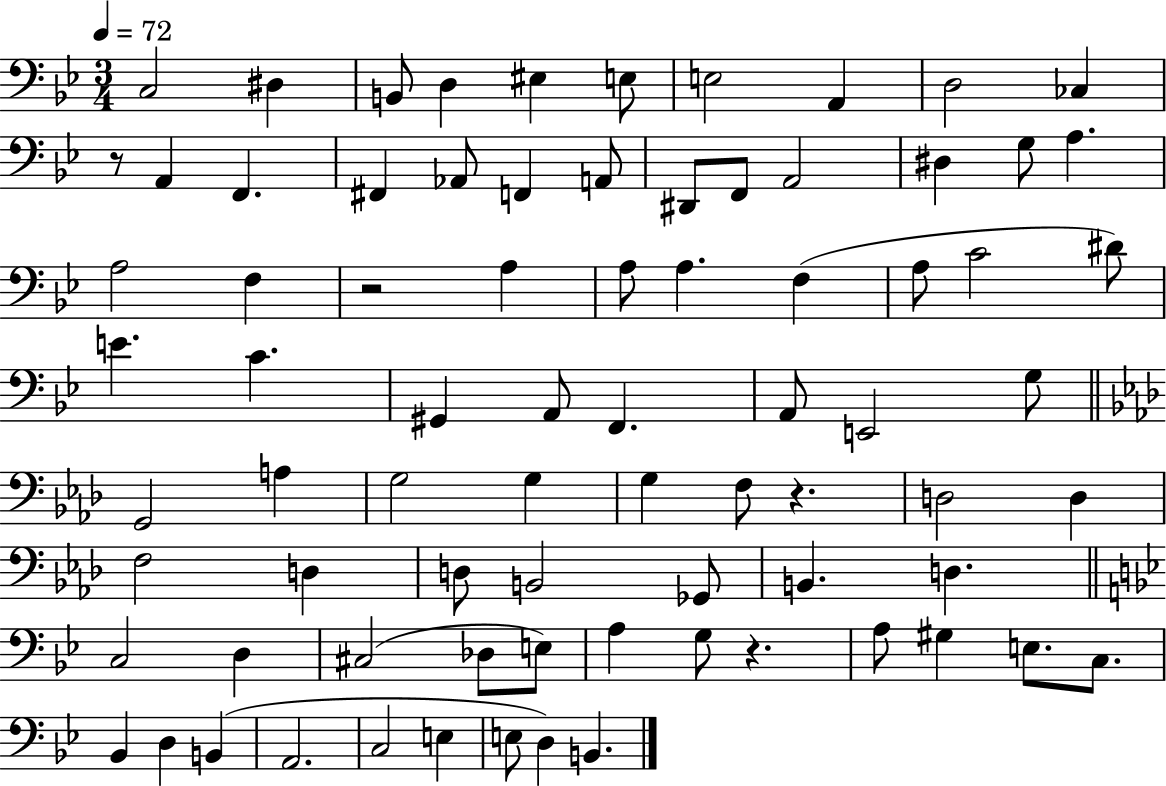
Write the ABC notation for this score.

X:1
T:
M:3/4
L:1/8
Q:1/4=72
K:Bb clef=bass
C,4 ^D,2 | =B,, D,2 ^E,2 =E, | =E,4 A,,2 | D,4 _C,2 |
z A,,2 F,,3 | ^F,,2 _A,, =F,,2 =A,, | ^D,, F,, A,,4 | ^D,2 G, A,3 |
A,4 F,2 | z4 A,2 | A, A,3 (F,2 | A, C4 ^D) |
=E3 C3 | ^G,,2 A,, F,,3 | A,, =E,,4 G, ||
K:Fm clef=bass
G,,4 =A,2 | G,4 G,2 | G,2 F, z3 | =D,4 =D,2 |
F,4 =D,2 | =D, =B,,4 _G,, | =B,,3 =D,3 ||
K:Bb clef=bass
C,4 D,2 | (^C,4 _D, =E,) | A,2 G, z3 | A, ^G,2 =E,3/2 C,3/2 |
B,,2 D,2 (=B,,2 | A,,6 | C,4 =E,2 | =E, D,2) =B,,3 |]